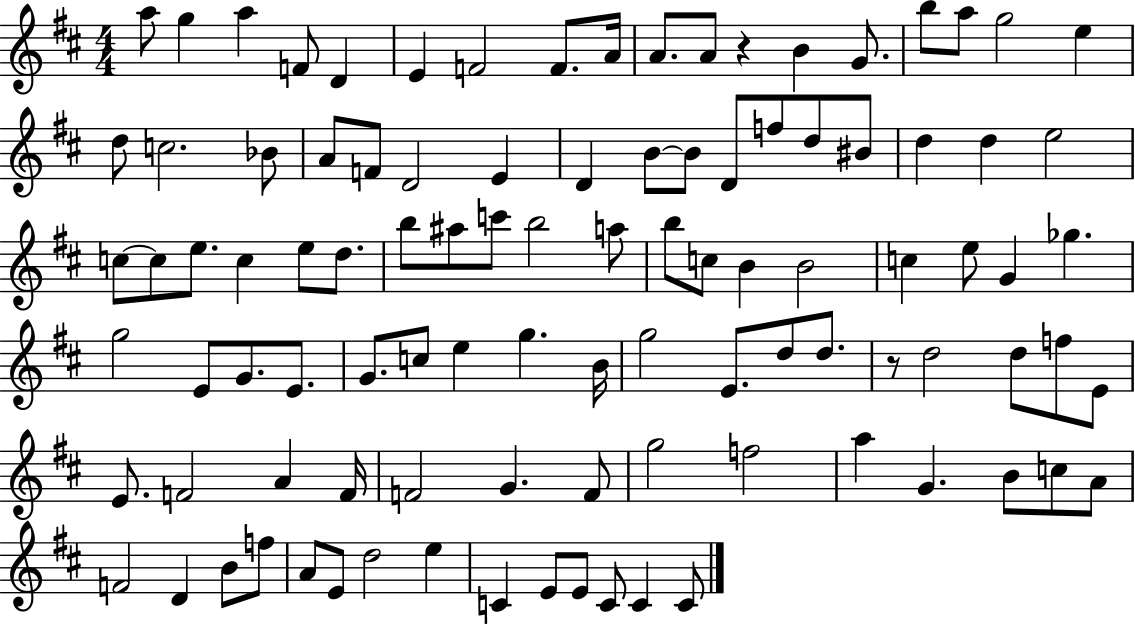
A5/e G5/q A5/q F4/e D4/q E4/q F4/h F4/e. A4/s A4/e. A4/e R/q B4/q G4/e. B5/e A5/e G5/h E5/q D5/e C5/h. Bb4/e A4/e F4/e D4/h E4/q D4/q B4/e B4/e D4/e F5/e D5/e B#4/e D5/q D5/q E5/h C5/e C5/e E5/e. C5/q E5/e D5/e. B5/e A#5/e C6/e B5/h A5/e B5/e C5/e B4/q B4/h C5/q E5/e G4/q Gb5/q. G5/h E4/e G4/e. E4/e. G4/e. C5/e E5/q G5/q. B4/s G5/h E4/e. D5/e D5/e. R/e D5/h D5/e F5/e E4/e E4/e. F4/h A4/q F4/s F4/h G4/q. F4/e G5/h F5/h A5/q G4/q. B4/e C5/e A4/e F4/h D4/q B4/e F5/e A4/e E4/e D5/h E5/q C4/q E4/e E4/e C4/e C4/q C4/e